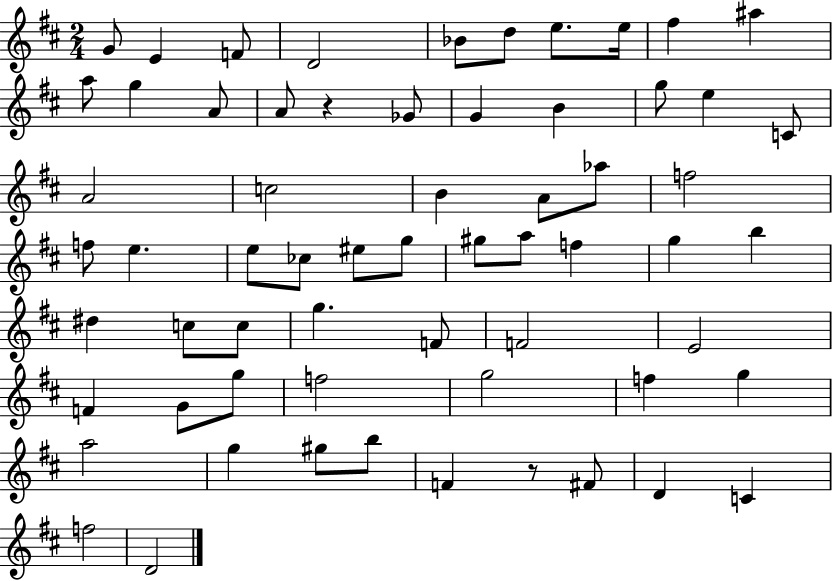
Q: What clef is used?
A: treble